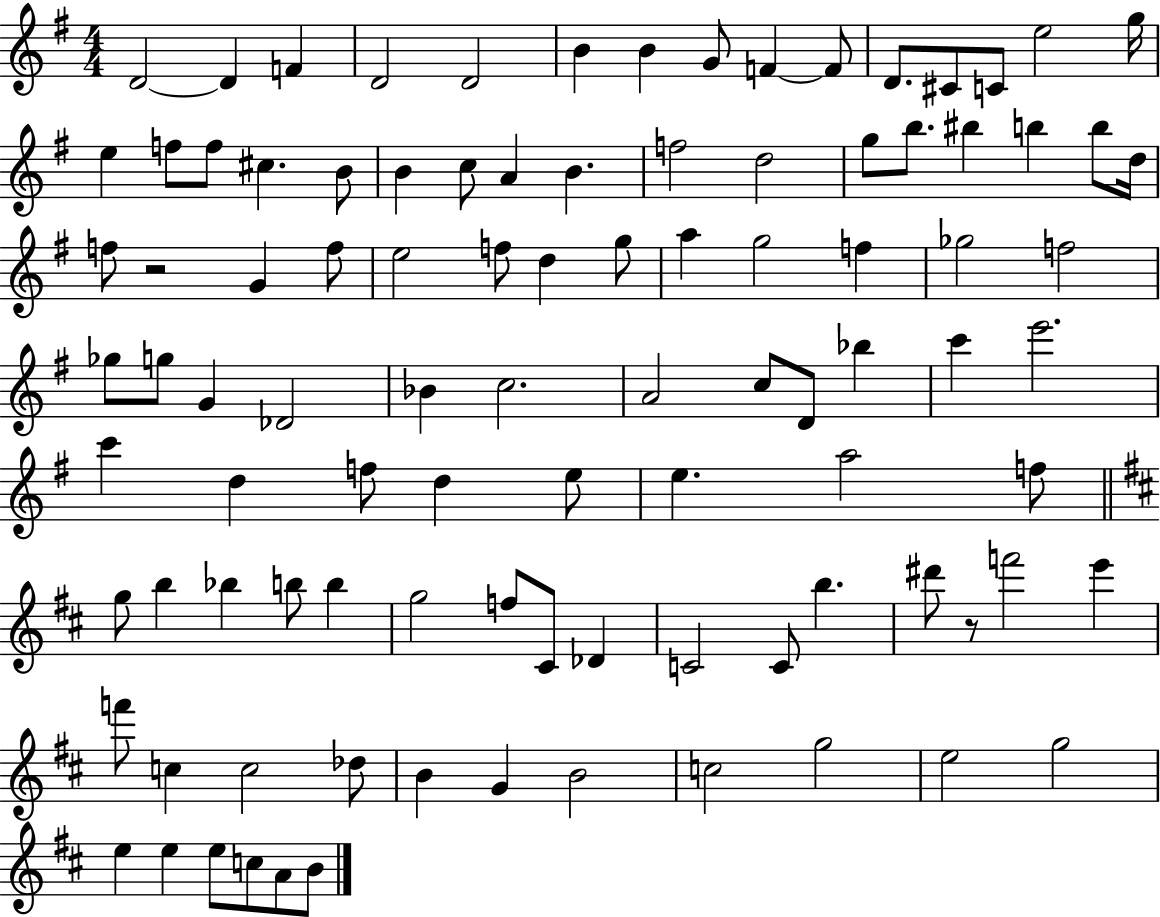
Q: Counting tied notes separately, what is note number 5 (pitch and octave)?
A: D4